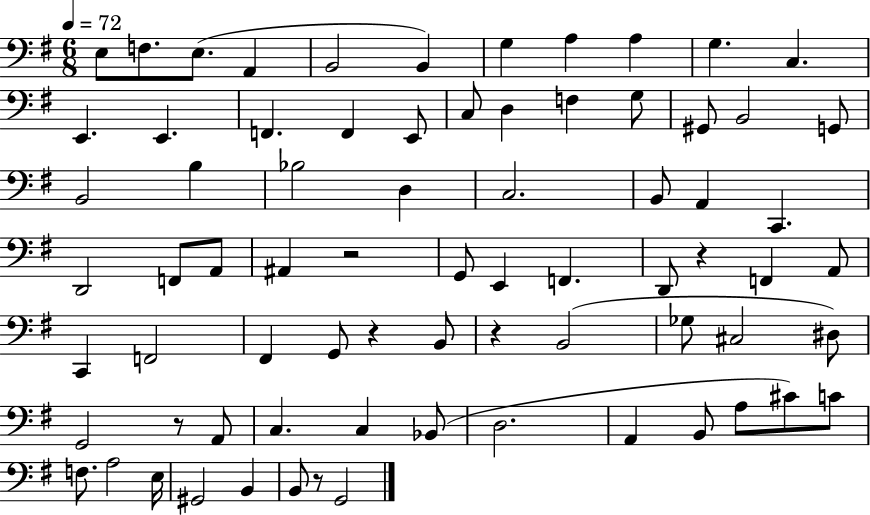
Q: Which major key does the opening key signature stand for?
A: G major